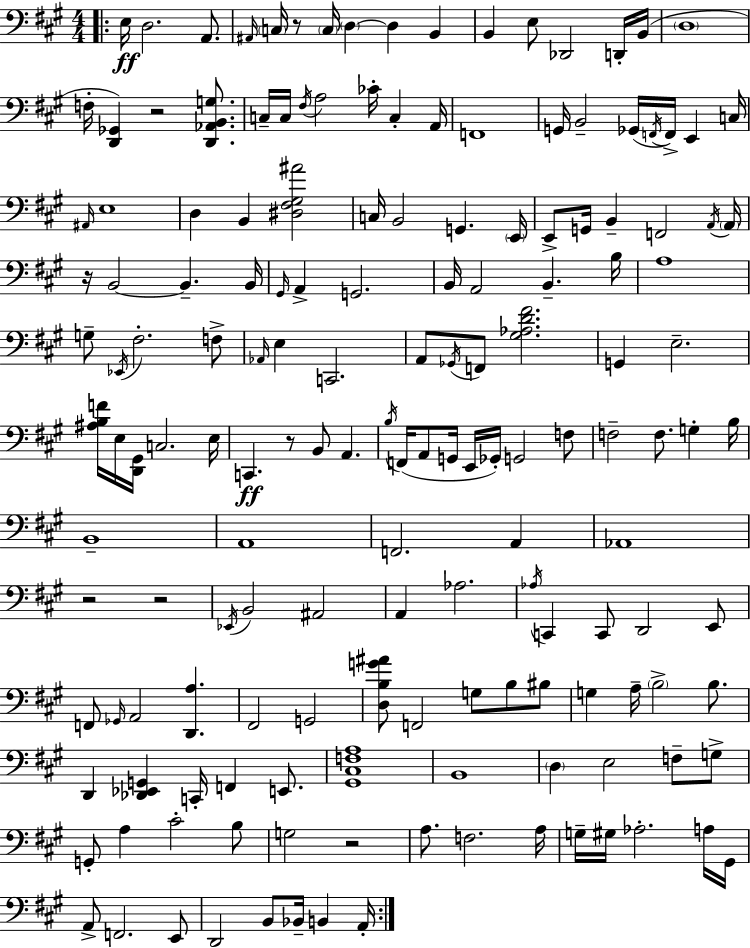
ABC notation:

X:1
T:
M:4/4
L:1/8
K:A clef=bass
|: !ff!E,/2 D,6 A,,3/2 | {^A,,/2} =C,/2 z =C,/2 D,2- D,2 B,,2 | B,,2 E, _D,,4 .=D,,/2 (B,,/2 | D,8 |
.=F,/2 [D,,_G,,]2) z4 [D,,_A,,B,,=G,]3/2 | !tenuto!=C,/2 =C,/2 {/F,/2} A,4 ._C/2 .=C,2 A,,/2 | =F,,8 | =G,,/2 !tenuto!B,,4 (_G,,/2 {/=F,,/2} !accent!=F,,/2) E,,2 =C,/2 |
{^A,,/2} E,8 | D,2 B,,2 [^D,F,G,^A]4 | =C,/2 B,,4 =G,,3 E,,/2 | !accent!E,, =G,,/2 !tenuto!B,,2 =F,,4 {/A,,/2} A,,/2 |
z/2 B,,4- !tenuto!B,,3 B,,/2 | {G,,/2} !accent!A,,2 =G,,6 | B,,/2 A,,4 !tenuto!B,,3 B,/2 | A,8 |
!tenuto!=G, {/_E,,/2} .F,6 !accent!=F, | {_A,,/2} E,2 =C,,6 | A,, {/_G,,/2} =F,, [^G,_A,D^F]6 | =G,,2 !tenuto!E,6 |
[^A,B,=F]/2 E,/2 [D,,G,,]/2 =C,6 E,/2 | !ff!=C,,3 z B,, A,,3 | {/B,/2} (=F,,/2 A,, =G,,/2 E,,/2 ._G,,/2) =G,,4 =F, | !tenuto!=F,4 =F,3/2 .=G,2 B,/2 |
!tenuto!B,,8 | A,,8 | =F,,6 A,,2 | _A,,8 |
z4 z4 | {/_E,,/2} B,,4 ^A,,4 | A,,2 _A,6 | {/_A,/2} =C,,2 =C,, D,,4 E,, |
=F,, {_G,,/2} A,,4 [D,,A,]3 | F,,4 =G,,4 | [D,B,=G^A] =F,,4 =G, B, ^B, | =G,2 !tenuto!A,/2 !accent!B,4 B,3/2 |
D,,2 [_D,,_E,,=G,,]2 .=C,,/2 =F,,2 =E,,3/2 | [G,,C,=F,A,]8 | B,,8 | D,2 E,4 !tenuto!=F, !accent!=G, |
.=G,, A,2 .C4 B, | =G,4 z4 | A,3/2 =F,6 A,/2 | !tenuto!=G,/2 ^G,/2 ._A,6 =A,/2 ^G,,/2 |
!accent!A,, =F,,6 E,, | D,,4 B,, !tenuto!_B,,/2 =B,,2 .A,,/2 :|